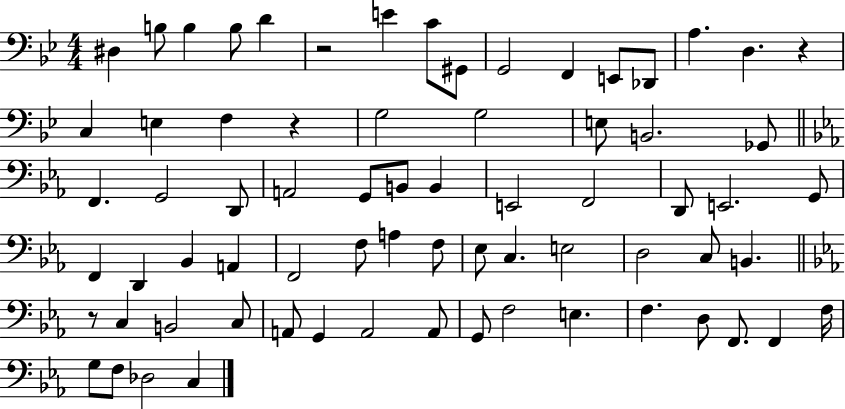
D#3/q B3/e B3/q B3/e D4/q R/h E4/q C4/e G#2/e G2/h F2/q E2/e Db2/e A3/q. D3/q. R/q C3/q E3/q F3/q R/q G3/h G3/h E3/e B2/h. Gb2/e F2/q. G2/h D2/e A2/h G2/e B2/e B2/q E2/h F2/h D2/e E2/h. G2/e F2/q D2/q Bb2/q A2/q F2/h F3/e A3/q F3/e Eb3/e C3/q. E3/h D3/h C3/e B2/q. R/e C3/q B2/h C3/e A2/e G2/q A2/h A2/e G2/e F3/h E3/q. F3/q. D3/e F2/e. F2/q F3/s G3/e F3/e Db3/h C3/q